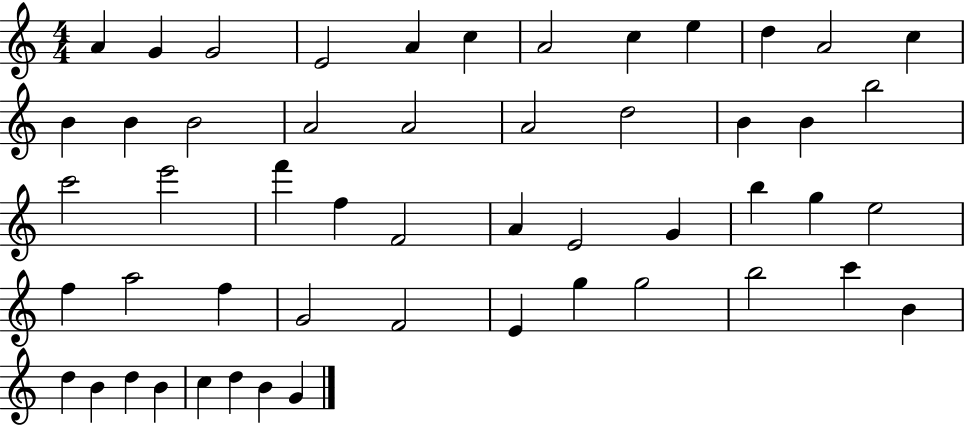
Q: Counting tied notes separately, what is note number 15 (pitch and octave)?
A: B4